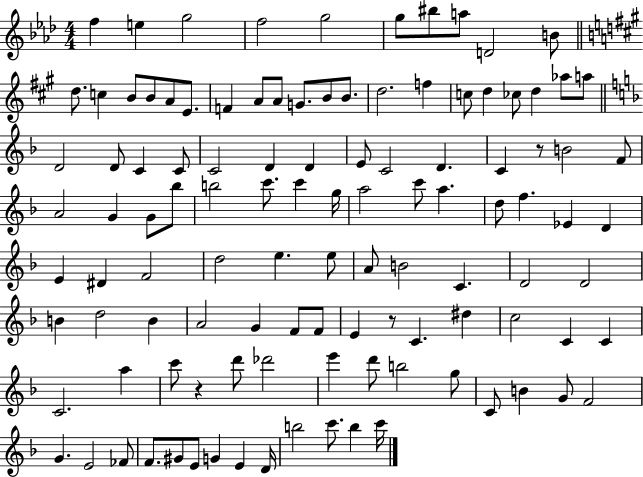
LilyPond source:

{
  \clef treble
  \numericTimeSignature
  \time 4/4
  \key aes \major
  f''4 e''4 g''2 | f''2 g''2 | g''8 bis''8 a''8 d'2 b'8 | \bar "||" \break \key a \major d''8. c''4 b'8 b'8 a'8 e'8. | f'4 a'8 a'8 g'8. b'8 b'8. | d''2. f''4 | c''8 d''4 ces''8 d''4 aes''8 a''8 | \break \bar "||" \break \key f \major d'2 d'8 c'4 c'8 | c'2 d'4 d'4 | e'8 c'2 d'4. | c'4 r8 b'2 f'8 | \break a'2 g'4 g'8 bes''8 | b''2 c'''8. c'''4 g''16 | a''2 c'''8 a''4. | d''8 f''4. ees'4 d'4 | \break e'4 dis'4 f'2 | d''2 e''4. e''8 | a'8 b'2 c'4. | d'2 d'2 | \break b'4 d''2 b'4 | a'2 g'4 f'8 f'8 | e'4 r8 c'4. dis''4 | c''2 c'4 c'4 | \break c'2. a''4 | c'''8 r4 d'''8 des'''2 | e'''4 d'''8 b''2 g''8 | c'8 b'4 g'8 f'2 | \break g'4. e'2 fes'8 | f'8. gis'8 e'8 g'4 e'4 d'16 | b''2 c'''8. b''4 c'''16 | \bar "|."
}